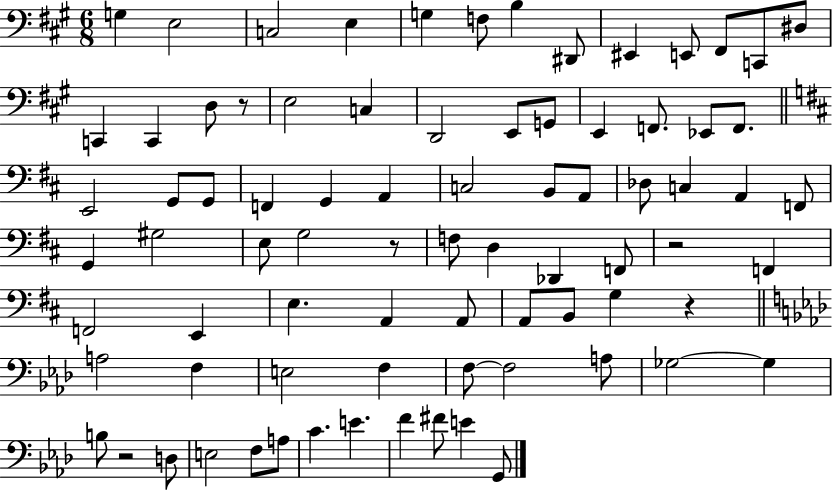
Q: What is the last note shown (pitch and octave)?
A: G2